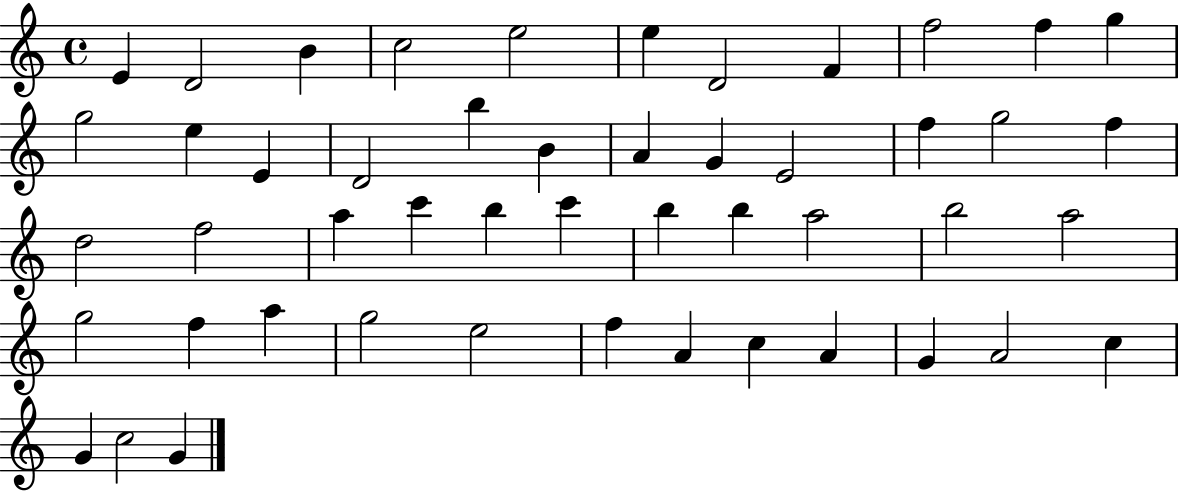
E4/q D4/h B4/q C5/h E5/h E5/q D4/h F4/q F5/h F5/q G5/q G5/h E5/q E4/q D4/h B5/q B4/q A4/q G4/q E4/h F5/q G5/h F5/q D5/h F5/h A5/q C6/q B5/q C6/q B5/q B5/q A5/h B5/h A5/h G5/h F5/q A5/q G5/h E5/h F5/q A4/q C5/q A4/q G4/q A4/h C5/q G4/q C5/h G4/q